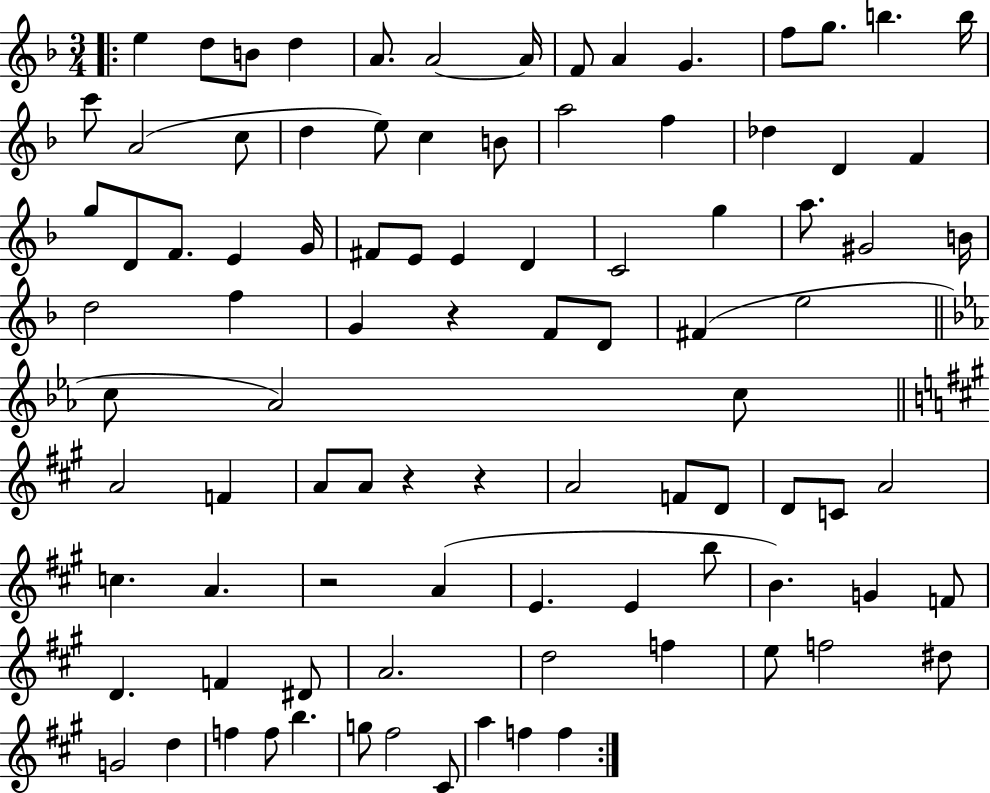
{
  \clef treble
  \numericTimeSignature
  \time 3/4
  \key f \major
  \repeat volta 2 { \bar ".|:" e''4 d''8 b'8 d''4 | a'8. a'2~ a'16 | f'8 a'4 g'4. | f''8 g''8. b''4. b''16 | \break c'''8 a'2( c''8 | d''4 e''8) c''4 b'8 | a''2 f''4 | des''4 d'4 f'4 | \break g''8 d'8 f'8. e'4 g'16 | fis'8 e'8 e'4 d'4 | c'2 g''4 | a''8. gis'2 b'16 | \break d''2 f''4 | g'4 r4 f'8 d'8 | fis'4( e''2 | \bar "||" \break \key ees \major c''8 aes'2) c''8 | \bar "||" \break \key a \major a'2 f'4 | a'8 a'8 r4 r4 | a'2 f'8 d'8 | d'8 c'8 a'2 | \break c''4. a'4. | r2 a'4( | e'4. e'4 b''8 | b'4.) g'4 f'8 | \break d'4. f'4 dis'8 | a'2. | d''2 f''4 | e''8 f''2 dis''8 | \break g'2 d''4 | f''4 f''8 b''4. | g''8 fis''2 cis'8 | a''4 f''4 f''4 | \break }
}